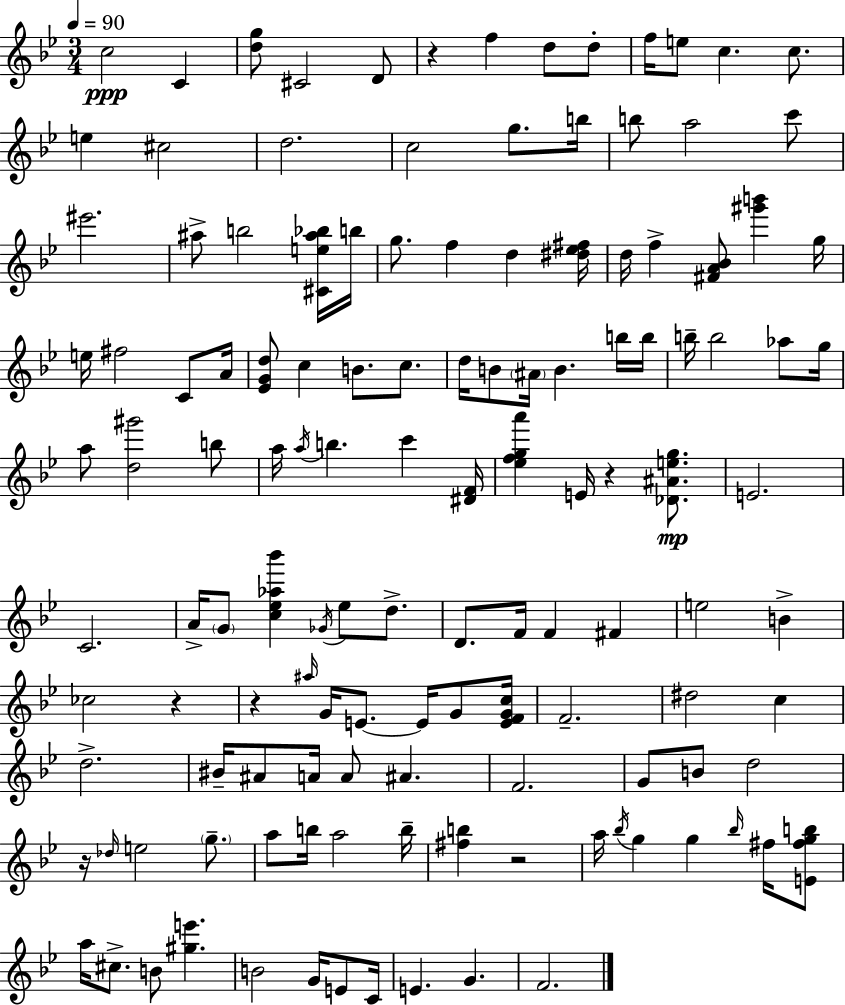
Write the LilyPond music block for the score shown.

{
  \clef treble
  \numericTimeSignature
  \time 3/4
  \key g \minor
  \tempo 4 = 90
  c''2\ppp c'4 | <d'' g''>8 cis'2 d'8 | r4 f''4 d''8 d''8-. | f''16 e''8 c''4. c''8. | \break e''4 cis''2 | d''2. | c''2 g''8. b''16 | b''8 a''2 c'''8 | \break eis'''2. | ais''8-> b''2 <cis' e'' ais'' bes''>16 b''16 | g''8. f''4 d''4 <dis'' ees'' fis''>16 | d''16 f''4-> <fis' a' bes'>8 <gis''' b'''>4 g''16 | \break e''16 fis''2 c'8 a'16 | <ees' g' d''>8 c''4 b'8. c''8. | d''16 b'8 \parenthesize ais'16 b'4. b''16 b''16 | b''16-- b''2 aes''8 g''16 | \break a''8 <d'' gis'''>2 b''8 | a''16 \acciaccatura { a''16 } b''4. c'''4 <dis' f'>16 | <ees'' f'' g'' a'''>4 e'16 r4 <des' ais' e'' g''>8.\mp | e'2. | \break c'2. | a'16-> \parenthesize g'8 <c'' ees'' aes'' bes'''>4 \acciaccatura { ges'16 } ees''8 d''8.-> | d'8. f'16 f'4 fis'4 | e''2 b'4-> | \break ces''2 r4 | r4 \grace { ais''16 } g'16 e'8.~ e'16 g'8 <e' f' g' c''>16 | f'2.-- | dis''2 c''4 | \break d''2.-> | bis'16-- ais'8 a'16 a'8 ais'4. | f'2. | g'8 b'8 d''2 | \break r16 \grace { des''16 } e''2 \parenthesize g''8.-- | a''8 b''16 a''2 b''16-- | <fis'' b''>4 r2 | a''16 \acciaccatura { bes''16 } g''4 g''4 \grace { bes''16 } fis''16 <e' fis'' g'' b''>8 | \break a''16 cis''8.-> b'8 <gis'' e'''>4. | b'2 g'16 e'8 c'16 | e'4. g'4. | f'2. | \break \bar "|."
}